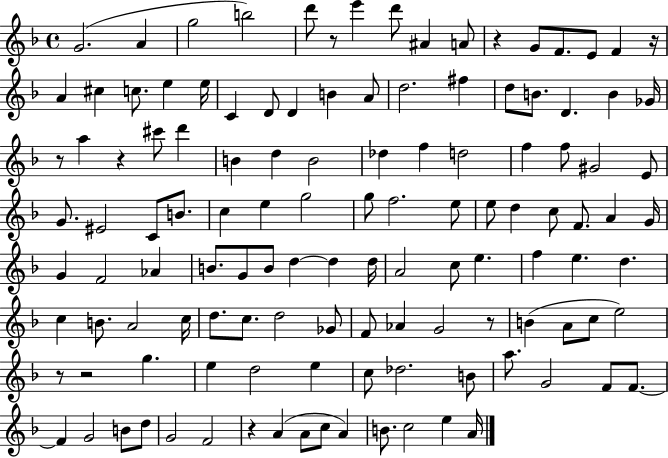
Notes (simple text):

G4/h. A4/q G5/h B5/h D6/e R/e E6/q D6/e A#4/q A4/e R/q G4/e F4/e. E4/e F4/q R/s A4/q C#5/q C5/e. E5/q E5/s C4/q D4/e D4/q B4/q A4/e D5/h. F#5/q D5/e B4/e. D4/q. B4/q Gb4/s R/e A5/q R/q C#6/e D6/q B4/q D5/q B4/h Db5/q F5/q D5/h F5/q F5/e G#4/h E4/e G4/e. E#4/h C4/e B4/e. C5/q E5/q G5/h G5/e F5/h. E5/e E5/e D5/q C5/e F4/e. A4/q G4/s G4/q F4/h Ab4/q B4/e. G4/e B4/e D5/q D5/q D5/s A4/h C5/e E5/q. F5/q E5/q. D5/q. C5/q B4/e. A4/h C5/s D5/e. C5/e. D5/h Gb4/e F4/e Ab4/q G4/h R/e B4/q A4/e C5/e E5/h R/e R/h G5/q. E5/q D5/h E5/q C5/e Db5/h. B4/e A5/e. G4/h F4/e F4/e. F4/q G4/h B4/e D5/e G4/h F4/h R/q A4/q A4/e C5/e A4/q B4/e. C5/h E5/q A4/s